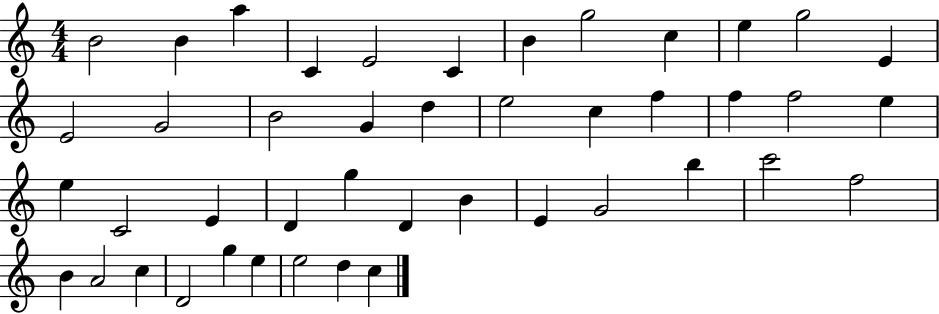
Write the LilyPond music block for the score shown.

{
  \clef treble
  \numericTimeSignature
  \time 4/4
  \key c \major
  b'2 b'4 a''4 | c'4 e'2 c'4 | b'4 g''2 c''4 | e''4 g''2 e'4 | \break e'2 g'2 | b'2 g'4 d''4 | e''2 c''4 f''4 | f''4 f''2 e''4 | \break e''4 c'2 e'4 | d'4 g''4 d'4 b'4 | e'4 g'2 b''4 | c'''2 f''2 | \break b'4 a'2 c''4 | d'2 g''4 e''4 | e''2 d''4 c''4 | \bar "|."
}